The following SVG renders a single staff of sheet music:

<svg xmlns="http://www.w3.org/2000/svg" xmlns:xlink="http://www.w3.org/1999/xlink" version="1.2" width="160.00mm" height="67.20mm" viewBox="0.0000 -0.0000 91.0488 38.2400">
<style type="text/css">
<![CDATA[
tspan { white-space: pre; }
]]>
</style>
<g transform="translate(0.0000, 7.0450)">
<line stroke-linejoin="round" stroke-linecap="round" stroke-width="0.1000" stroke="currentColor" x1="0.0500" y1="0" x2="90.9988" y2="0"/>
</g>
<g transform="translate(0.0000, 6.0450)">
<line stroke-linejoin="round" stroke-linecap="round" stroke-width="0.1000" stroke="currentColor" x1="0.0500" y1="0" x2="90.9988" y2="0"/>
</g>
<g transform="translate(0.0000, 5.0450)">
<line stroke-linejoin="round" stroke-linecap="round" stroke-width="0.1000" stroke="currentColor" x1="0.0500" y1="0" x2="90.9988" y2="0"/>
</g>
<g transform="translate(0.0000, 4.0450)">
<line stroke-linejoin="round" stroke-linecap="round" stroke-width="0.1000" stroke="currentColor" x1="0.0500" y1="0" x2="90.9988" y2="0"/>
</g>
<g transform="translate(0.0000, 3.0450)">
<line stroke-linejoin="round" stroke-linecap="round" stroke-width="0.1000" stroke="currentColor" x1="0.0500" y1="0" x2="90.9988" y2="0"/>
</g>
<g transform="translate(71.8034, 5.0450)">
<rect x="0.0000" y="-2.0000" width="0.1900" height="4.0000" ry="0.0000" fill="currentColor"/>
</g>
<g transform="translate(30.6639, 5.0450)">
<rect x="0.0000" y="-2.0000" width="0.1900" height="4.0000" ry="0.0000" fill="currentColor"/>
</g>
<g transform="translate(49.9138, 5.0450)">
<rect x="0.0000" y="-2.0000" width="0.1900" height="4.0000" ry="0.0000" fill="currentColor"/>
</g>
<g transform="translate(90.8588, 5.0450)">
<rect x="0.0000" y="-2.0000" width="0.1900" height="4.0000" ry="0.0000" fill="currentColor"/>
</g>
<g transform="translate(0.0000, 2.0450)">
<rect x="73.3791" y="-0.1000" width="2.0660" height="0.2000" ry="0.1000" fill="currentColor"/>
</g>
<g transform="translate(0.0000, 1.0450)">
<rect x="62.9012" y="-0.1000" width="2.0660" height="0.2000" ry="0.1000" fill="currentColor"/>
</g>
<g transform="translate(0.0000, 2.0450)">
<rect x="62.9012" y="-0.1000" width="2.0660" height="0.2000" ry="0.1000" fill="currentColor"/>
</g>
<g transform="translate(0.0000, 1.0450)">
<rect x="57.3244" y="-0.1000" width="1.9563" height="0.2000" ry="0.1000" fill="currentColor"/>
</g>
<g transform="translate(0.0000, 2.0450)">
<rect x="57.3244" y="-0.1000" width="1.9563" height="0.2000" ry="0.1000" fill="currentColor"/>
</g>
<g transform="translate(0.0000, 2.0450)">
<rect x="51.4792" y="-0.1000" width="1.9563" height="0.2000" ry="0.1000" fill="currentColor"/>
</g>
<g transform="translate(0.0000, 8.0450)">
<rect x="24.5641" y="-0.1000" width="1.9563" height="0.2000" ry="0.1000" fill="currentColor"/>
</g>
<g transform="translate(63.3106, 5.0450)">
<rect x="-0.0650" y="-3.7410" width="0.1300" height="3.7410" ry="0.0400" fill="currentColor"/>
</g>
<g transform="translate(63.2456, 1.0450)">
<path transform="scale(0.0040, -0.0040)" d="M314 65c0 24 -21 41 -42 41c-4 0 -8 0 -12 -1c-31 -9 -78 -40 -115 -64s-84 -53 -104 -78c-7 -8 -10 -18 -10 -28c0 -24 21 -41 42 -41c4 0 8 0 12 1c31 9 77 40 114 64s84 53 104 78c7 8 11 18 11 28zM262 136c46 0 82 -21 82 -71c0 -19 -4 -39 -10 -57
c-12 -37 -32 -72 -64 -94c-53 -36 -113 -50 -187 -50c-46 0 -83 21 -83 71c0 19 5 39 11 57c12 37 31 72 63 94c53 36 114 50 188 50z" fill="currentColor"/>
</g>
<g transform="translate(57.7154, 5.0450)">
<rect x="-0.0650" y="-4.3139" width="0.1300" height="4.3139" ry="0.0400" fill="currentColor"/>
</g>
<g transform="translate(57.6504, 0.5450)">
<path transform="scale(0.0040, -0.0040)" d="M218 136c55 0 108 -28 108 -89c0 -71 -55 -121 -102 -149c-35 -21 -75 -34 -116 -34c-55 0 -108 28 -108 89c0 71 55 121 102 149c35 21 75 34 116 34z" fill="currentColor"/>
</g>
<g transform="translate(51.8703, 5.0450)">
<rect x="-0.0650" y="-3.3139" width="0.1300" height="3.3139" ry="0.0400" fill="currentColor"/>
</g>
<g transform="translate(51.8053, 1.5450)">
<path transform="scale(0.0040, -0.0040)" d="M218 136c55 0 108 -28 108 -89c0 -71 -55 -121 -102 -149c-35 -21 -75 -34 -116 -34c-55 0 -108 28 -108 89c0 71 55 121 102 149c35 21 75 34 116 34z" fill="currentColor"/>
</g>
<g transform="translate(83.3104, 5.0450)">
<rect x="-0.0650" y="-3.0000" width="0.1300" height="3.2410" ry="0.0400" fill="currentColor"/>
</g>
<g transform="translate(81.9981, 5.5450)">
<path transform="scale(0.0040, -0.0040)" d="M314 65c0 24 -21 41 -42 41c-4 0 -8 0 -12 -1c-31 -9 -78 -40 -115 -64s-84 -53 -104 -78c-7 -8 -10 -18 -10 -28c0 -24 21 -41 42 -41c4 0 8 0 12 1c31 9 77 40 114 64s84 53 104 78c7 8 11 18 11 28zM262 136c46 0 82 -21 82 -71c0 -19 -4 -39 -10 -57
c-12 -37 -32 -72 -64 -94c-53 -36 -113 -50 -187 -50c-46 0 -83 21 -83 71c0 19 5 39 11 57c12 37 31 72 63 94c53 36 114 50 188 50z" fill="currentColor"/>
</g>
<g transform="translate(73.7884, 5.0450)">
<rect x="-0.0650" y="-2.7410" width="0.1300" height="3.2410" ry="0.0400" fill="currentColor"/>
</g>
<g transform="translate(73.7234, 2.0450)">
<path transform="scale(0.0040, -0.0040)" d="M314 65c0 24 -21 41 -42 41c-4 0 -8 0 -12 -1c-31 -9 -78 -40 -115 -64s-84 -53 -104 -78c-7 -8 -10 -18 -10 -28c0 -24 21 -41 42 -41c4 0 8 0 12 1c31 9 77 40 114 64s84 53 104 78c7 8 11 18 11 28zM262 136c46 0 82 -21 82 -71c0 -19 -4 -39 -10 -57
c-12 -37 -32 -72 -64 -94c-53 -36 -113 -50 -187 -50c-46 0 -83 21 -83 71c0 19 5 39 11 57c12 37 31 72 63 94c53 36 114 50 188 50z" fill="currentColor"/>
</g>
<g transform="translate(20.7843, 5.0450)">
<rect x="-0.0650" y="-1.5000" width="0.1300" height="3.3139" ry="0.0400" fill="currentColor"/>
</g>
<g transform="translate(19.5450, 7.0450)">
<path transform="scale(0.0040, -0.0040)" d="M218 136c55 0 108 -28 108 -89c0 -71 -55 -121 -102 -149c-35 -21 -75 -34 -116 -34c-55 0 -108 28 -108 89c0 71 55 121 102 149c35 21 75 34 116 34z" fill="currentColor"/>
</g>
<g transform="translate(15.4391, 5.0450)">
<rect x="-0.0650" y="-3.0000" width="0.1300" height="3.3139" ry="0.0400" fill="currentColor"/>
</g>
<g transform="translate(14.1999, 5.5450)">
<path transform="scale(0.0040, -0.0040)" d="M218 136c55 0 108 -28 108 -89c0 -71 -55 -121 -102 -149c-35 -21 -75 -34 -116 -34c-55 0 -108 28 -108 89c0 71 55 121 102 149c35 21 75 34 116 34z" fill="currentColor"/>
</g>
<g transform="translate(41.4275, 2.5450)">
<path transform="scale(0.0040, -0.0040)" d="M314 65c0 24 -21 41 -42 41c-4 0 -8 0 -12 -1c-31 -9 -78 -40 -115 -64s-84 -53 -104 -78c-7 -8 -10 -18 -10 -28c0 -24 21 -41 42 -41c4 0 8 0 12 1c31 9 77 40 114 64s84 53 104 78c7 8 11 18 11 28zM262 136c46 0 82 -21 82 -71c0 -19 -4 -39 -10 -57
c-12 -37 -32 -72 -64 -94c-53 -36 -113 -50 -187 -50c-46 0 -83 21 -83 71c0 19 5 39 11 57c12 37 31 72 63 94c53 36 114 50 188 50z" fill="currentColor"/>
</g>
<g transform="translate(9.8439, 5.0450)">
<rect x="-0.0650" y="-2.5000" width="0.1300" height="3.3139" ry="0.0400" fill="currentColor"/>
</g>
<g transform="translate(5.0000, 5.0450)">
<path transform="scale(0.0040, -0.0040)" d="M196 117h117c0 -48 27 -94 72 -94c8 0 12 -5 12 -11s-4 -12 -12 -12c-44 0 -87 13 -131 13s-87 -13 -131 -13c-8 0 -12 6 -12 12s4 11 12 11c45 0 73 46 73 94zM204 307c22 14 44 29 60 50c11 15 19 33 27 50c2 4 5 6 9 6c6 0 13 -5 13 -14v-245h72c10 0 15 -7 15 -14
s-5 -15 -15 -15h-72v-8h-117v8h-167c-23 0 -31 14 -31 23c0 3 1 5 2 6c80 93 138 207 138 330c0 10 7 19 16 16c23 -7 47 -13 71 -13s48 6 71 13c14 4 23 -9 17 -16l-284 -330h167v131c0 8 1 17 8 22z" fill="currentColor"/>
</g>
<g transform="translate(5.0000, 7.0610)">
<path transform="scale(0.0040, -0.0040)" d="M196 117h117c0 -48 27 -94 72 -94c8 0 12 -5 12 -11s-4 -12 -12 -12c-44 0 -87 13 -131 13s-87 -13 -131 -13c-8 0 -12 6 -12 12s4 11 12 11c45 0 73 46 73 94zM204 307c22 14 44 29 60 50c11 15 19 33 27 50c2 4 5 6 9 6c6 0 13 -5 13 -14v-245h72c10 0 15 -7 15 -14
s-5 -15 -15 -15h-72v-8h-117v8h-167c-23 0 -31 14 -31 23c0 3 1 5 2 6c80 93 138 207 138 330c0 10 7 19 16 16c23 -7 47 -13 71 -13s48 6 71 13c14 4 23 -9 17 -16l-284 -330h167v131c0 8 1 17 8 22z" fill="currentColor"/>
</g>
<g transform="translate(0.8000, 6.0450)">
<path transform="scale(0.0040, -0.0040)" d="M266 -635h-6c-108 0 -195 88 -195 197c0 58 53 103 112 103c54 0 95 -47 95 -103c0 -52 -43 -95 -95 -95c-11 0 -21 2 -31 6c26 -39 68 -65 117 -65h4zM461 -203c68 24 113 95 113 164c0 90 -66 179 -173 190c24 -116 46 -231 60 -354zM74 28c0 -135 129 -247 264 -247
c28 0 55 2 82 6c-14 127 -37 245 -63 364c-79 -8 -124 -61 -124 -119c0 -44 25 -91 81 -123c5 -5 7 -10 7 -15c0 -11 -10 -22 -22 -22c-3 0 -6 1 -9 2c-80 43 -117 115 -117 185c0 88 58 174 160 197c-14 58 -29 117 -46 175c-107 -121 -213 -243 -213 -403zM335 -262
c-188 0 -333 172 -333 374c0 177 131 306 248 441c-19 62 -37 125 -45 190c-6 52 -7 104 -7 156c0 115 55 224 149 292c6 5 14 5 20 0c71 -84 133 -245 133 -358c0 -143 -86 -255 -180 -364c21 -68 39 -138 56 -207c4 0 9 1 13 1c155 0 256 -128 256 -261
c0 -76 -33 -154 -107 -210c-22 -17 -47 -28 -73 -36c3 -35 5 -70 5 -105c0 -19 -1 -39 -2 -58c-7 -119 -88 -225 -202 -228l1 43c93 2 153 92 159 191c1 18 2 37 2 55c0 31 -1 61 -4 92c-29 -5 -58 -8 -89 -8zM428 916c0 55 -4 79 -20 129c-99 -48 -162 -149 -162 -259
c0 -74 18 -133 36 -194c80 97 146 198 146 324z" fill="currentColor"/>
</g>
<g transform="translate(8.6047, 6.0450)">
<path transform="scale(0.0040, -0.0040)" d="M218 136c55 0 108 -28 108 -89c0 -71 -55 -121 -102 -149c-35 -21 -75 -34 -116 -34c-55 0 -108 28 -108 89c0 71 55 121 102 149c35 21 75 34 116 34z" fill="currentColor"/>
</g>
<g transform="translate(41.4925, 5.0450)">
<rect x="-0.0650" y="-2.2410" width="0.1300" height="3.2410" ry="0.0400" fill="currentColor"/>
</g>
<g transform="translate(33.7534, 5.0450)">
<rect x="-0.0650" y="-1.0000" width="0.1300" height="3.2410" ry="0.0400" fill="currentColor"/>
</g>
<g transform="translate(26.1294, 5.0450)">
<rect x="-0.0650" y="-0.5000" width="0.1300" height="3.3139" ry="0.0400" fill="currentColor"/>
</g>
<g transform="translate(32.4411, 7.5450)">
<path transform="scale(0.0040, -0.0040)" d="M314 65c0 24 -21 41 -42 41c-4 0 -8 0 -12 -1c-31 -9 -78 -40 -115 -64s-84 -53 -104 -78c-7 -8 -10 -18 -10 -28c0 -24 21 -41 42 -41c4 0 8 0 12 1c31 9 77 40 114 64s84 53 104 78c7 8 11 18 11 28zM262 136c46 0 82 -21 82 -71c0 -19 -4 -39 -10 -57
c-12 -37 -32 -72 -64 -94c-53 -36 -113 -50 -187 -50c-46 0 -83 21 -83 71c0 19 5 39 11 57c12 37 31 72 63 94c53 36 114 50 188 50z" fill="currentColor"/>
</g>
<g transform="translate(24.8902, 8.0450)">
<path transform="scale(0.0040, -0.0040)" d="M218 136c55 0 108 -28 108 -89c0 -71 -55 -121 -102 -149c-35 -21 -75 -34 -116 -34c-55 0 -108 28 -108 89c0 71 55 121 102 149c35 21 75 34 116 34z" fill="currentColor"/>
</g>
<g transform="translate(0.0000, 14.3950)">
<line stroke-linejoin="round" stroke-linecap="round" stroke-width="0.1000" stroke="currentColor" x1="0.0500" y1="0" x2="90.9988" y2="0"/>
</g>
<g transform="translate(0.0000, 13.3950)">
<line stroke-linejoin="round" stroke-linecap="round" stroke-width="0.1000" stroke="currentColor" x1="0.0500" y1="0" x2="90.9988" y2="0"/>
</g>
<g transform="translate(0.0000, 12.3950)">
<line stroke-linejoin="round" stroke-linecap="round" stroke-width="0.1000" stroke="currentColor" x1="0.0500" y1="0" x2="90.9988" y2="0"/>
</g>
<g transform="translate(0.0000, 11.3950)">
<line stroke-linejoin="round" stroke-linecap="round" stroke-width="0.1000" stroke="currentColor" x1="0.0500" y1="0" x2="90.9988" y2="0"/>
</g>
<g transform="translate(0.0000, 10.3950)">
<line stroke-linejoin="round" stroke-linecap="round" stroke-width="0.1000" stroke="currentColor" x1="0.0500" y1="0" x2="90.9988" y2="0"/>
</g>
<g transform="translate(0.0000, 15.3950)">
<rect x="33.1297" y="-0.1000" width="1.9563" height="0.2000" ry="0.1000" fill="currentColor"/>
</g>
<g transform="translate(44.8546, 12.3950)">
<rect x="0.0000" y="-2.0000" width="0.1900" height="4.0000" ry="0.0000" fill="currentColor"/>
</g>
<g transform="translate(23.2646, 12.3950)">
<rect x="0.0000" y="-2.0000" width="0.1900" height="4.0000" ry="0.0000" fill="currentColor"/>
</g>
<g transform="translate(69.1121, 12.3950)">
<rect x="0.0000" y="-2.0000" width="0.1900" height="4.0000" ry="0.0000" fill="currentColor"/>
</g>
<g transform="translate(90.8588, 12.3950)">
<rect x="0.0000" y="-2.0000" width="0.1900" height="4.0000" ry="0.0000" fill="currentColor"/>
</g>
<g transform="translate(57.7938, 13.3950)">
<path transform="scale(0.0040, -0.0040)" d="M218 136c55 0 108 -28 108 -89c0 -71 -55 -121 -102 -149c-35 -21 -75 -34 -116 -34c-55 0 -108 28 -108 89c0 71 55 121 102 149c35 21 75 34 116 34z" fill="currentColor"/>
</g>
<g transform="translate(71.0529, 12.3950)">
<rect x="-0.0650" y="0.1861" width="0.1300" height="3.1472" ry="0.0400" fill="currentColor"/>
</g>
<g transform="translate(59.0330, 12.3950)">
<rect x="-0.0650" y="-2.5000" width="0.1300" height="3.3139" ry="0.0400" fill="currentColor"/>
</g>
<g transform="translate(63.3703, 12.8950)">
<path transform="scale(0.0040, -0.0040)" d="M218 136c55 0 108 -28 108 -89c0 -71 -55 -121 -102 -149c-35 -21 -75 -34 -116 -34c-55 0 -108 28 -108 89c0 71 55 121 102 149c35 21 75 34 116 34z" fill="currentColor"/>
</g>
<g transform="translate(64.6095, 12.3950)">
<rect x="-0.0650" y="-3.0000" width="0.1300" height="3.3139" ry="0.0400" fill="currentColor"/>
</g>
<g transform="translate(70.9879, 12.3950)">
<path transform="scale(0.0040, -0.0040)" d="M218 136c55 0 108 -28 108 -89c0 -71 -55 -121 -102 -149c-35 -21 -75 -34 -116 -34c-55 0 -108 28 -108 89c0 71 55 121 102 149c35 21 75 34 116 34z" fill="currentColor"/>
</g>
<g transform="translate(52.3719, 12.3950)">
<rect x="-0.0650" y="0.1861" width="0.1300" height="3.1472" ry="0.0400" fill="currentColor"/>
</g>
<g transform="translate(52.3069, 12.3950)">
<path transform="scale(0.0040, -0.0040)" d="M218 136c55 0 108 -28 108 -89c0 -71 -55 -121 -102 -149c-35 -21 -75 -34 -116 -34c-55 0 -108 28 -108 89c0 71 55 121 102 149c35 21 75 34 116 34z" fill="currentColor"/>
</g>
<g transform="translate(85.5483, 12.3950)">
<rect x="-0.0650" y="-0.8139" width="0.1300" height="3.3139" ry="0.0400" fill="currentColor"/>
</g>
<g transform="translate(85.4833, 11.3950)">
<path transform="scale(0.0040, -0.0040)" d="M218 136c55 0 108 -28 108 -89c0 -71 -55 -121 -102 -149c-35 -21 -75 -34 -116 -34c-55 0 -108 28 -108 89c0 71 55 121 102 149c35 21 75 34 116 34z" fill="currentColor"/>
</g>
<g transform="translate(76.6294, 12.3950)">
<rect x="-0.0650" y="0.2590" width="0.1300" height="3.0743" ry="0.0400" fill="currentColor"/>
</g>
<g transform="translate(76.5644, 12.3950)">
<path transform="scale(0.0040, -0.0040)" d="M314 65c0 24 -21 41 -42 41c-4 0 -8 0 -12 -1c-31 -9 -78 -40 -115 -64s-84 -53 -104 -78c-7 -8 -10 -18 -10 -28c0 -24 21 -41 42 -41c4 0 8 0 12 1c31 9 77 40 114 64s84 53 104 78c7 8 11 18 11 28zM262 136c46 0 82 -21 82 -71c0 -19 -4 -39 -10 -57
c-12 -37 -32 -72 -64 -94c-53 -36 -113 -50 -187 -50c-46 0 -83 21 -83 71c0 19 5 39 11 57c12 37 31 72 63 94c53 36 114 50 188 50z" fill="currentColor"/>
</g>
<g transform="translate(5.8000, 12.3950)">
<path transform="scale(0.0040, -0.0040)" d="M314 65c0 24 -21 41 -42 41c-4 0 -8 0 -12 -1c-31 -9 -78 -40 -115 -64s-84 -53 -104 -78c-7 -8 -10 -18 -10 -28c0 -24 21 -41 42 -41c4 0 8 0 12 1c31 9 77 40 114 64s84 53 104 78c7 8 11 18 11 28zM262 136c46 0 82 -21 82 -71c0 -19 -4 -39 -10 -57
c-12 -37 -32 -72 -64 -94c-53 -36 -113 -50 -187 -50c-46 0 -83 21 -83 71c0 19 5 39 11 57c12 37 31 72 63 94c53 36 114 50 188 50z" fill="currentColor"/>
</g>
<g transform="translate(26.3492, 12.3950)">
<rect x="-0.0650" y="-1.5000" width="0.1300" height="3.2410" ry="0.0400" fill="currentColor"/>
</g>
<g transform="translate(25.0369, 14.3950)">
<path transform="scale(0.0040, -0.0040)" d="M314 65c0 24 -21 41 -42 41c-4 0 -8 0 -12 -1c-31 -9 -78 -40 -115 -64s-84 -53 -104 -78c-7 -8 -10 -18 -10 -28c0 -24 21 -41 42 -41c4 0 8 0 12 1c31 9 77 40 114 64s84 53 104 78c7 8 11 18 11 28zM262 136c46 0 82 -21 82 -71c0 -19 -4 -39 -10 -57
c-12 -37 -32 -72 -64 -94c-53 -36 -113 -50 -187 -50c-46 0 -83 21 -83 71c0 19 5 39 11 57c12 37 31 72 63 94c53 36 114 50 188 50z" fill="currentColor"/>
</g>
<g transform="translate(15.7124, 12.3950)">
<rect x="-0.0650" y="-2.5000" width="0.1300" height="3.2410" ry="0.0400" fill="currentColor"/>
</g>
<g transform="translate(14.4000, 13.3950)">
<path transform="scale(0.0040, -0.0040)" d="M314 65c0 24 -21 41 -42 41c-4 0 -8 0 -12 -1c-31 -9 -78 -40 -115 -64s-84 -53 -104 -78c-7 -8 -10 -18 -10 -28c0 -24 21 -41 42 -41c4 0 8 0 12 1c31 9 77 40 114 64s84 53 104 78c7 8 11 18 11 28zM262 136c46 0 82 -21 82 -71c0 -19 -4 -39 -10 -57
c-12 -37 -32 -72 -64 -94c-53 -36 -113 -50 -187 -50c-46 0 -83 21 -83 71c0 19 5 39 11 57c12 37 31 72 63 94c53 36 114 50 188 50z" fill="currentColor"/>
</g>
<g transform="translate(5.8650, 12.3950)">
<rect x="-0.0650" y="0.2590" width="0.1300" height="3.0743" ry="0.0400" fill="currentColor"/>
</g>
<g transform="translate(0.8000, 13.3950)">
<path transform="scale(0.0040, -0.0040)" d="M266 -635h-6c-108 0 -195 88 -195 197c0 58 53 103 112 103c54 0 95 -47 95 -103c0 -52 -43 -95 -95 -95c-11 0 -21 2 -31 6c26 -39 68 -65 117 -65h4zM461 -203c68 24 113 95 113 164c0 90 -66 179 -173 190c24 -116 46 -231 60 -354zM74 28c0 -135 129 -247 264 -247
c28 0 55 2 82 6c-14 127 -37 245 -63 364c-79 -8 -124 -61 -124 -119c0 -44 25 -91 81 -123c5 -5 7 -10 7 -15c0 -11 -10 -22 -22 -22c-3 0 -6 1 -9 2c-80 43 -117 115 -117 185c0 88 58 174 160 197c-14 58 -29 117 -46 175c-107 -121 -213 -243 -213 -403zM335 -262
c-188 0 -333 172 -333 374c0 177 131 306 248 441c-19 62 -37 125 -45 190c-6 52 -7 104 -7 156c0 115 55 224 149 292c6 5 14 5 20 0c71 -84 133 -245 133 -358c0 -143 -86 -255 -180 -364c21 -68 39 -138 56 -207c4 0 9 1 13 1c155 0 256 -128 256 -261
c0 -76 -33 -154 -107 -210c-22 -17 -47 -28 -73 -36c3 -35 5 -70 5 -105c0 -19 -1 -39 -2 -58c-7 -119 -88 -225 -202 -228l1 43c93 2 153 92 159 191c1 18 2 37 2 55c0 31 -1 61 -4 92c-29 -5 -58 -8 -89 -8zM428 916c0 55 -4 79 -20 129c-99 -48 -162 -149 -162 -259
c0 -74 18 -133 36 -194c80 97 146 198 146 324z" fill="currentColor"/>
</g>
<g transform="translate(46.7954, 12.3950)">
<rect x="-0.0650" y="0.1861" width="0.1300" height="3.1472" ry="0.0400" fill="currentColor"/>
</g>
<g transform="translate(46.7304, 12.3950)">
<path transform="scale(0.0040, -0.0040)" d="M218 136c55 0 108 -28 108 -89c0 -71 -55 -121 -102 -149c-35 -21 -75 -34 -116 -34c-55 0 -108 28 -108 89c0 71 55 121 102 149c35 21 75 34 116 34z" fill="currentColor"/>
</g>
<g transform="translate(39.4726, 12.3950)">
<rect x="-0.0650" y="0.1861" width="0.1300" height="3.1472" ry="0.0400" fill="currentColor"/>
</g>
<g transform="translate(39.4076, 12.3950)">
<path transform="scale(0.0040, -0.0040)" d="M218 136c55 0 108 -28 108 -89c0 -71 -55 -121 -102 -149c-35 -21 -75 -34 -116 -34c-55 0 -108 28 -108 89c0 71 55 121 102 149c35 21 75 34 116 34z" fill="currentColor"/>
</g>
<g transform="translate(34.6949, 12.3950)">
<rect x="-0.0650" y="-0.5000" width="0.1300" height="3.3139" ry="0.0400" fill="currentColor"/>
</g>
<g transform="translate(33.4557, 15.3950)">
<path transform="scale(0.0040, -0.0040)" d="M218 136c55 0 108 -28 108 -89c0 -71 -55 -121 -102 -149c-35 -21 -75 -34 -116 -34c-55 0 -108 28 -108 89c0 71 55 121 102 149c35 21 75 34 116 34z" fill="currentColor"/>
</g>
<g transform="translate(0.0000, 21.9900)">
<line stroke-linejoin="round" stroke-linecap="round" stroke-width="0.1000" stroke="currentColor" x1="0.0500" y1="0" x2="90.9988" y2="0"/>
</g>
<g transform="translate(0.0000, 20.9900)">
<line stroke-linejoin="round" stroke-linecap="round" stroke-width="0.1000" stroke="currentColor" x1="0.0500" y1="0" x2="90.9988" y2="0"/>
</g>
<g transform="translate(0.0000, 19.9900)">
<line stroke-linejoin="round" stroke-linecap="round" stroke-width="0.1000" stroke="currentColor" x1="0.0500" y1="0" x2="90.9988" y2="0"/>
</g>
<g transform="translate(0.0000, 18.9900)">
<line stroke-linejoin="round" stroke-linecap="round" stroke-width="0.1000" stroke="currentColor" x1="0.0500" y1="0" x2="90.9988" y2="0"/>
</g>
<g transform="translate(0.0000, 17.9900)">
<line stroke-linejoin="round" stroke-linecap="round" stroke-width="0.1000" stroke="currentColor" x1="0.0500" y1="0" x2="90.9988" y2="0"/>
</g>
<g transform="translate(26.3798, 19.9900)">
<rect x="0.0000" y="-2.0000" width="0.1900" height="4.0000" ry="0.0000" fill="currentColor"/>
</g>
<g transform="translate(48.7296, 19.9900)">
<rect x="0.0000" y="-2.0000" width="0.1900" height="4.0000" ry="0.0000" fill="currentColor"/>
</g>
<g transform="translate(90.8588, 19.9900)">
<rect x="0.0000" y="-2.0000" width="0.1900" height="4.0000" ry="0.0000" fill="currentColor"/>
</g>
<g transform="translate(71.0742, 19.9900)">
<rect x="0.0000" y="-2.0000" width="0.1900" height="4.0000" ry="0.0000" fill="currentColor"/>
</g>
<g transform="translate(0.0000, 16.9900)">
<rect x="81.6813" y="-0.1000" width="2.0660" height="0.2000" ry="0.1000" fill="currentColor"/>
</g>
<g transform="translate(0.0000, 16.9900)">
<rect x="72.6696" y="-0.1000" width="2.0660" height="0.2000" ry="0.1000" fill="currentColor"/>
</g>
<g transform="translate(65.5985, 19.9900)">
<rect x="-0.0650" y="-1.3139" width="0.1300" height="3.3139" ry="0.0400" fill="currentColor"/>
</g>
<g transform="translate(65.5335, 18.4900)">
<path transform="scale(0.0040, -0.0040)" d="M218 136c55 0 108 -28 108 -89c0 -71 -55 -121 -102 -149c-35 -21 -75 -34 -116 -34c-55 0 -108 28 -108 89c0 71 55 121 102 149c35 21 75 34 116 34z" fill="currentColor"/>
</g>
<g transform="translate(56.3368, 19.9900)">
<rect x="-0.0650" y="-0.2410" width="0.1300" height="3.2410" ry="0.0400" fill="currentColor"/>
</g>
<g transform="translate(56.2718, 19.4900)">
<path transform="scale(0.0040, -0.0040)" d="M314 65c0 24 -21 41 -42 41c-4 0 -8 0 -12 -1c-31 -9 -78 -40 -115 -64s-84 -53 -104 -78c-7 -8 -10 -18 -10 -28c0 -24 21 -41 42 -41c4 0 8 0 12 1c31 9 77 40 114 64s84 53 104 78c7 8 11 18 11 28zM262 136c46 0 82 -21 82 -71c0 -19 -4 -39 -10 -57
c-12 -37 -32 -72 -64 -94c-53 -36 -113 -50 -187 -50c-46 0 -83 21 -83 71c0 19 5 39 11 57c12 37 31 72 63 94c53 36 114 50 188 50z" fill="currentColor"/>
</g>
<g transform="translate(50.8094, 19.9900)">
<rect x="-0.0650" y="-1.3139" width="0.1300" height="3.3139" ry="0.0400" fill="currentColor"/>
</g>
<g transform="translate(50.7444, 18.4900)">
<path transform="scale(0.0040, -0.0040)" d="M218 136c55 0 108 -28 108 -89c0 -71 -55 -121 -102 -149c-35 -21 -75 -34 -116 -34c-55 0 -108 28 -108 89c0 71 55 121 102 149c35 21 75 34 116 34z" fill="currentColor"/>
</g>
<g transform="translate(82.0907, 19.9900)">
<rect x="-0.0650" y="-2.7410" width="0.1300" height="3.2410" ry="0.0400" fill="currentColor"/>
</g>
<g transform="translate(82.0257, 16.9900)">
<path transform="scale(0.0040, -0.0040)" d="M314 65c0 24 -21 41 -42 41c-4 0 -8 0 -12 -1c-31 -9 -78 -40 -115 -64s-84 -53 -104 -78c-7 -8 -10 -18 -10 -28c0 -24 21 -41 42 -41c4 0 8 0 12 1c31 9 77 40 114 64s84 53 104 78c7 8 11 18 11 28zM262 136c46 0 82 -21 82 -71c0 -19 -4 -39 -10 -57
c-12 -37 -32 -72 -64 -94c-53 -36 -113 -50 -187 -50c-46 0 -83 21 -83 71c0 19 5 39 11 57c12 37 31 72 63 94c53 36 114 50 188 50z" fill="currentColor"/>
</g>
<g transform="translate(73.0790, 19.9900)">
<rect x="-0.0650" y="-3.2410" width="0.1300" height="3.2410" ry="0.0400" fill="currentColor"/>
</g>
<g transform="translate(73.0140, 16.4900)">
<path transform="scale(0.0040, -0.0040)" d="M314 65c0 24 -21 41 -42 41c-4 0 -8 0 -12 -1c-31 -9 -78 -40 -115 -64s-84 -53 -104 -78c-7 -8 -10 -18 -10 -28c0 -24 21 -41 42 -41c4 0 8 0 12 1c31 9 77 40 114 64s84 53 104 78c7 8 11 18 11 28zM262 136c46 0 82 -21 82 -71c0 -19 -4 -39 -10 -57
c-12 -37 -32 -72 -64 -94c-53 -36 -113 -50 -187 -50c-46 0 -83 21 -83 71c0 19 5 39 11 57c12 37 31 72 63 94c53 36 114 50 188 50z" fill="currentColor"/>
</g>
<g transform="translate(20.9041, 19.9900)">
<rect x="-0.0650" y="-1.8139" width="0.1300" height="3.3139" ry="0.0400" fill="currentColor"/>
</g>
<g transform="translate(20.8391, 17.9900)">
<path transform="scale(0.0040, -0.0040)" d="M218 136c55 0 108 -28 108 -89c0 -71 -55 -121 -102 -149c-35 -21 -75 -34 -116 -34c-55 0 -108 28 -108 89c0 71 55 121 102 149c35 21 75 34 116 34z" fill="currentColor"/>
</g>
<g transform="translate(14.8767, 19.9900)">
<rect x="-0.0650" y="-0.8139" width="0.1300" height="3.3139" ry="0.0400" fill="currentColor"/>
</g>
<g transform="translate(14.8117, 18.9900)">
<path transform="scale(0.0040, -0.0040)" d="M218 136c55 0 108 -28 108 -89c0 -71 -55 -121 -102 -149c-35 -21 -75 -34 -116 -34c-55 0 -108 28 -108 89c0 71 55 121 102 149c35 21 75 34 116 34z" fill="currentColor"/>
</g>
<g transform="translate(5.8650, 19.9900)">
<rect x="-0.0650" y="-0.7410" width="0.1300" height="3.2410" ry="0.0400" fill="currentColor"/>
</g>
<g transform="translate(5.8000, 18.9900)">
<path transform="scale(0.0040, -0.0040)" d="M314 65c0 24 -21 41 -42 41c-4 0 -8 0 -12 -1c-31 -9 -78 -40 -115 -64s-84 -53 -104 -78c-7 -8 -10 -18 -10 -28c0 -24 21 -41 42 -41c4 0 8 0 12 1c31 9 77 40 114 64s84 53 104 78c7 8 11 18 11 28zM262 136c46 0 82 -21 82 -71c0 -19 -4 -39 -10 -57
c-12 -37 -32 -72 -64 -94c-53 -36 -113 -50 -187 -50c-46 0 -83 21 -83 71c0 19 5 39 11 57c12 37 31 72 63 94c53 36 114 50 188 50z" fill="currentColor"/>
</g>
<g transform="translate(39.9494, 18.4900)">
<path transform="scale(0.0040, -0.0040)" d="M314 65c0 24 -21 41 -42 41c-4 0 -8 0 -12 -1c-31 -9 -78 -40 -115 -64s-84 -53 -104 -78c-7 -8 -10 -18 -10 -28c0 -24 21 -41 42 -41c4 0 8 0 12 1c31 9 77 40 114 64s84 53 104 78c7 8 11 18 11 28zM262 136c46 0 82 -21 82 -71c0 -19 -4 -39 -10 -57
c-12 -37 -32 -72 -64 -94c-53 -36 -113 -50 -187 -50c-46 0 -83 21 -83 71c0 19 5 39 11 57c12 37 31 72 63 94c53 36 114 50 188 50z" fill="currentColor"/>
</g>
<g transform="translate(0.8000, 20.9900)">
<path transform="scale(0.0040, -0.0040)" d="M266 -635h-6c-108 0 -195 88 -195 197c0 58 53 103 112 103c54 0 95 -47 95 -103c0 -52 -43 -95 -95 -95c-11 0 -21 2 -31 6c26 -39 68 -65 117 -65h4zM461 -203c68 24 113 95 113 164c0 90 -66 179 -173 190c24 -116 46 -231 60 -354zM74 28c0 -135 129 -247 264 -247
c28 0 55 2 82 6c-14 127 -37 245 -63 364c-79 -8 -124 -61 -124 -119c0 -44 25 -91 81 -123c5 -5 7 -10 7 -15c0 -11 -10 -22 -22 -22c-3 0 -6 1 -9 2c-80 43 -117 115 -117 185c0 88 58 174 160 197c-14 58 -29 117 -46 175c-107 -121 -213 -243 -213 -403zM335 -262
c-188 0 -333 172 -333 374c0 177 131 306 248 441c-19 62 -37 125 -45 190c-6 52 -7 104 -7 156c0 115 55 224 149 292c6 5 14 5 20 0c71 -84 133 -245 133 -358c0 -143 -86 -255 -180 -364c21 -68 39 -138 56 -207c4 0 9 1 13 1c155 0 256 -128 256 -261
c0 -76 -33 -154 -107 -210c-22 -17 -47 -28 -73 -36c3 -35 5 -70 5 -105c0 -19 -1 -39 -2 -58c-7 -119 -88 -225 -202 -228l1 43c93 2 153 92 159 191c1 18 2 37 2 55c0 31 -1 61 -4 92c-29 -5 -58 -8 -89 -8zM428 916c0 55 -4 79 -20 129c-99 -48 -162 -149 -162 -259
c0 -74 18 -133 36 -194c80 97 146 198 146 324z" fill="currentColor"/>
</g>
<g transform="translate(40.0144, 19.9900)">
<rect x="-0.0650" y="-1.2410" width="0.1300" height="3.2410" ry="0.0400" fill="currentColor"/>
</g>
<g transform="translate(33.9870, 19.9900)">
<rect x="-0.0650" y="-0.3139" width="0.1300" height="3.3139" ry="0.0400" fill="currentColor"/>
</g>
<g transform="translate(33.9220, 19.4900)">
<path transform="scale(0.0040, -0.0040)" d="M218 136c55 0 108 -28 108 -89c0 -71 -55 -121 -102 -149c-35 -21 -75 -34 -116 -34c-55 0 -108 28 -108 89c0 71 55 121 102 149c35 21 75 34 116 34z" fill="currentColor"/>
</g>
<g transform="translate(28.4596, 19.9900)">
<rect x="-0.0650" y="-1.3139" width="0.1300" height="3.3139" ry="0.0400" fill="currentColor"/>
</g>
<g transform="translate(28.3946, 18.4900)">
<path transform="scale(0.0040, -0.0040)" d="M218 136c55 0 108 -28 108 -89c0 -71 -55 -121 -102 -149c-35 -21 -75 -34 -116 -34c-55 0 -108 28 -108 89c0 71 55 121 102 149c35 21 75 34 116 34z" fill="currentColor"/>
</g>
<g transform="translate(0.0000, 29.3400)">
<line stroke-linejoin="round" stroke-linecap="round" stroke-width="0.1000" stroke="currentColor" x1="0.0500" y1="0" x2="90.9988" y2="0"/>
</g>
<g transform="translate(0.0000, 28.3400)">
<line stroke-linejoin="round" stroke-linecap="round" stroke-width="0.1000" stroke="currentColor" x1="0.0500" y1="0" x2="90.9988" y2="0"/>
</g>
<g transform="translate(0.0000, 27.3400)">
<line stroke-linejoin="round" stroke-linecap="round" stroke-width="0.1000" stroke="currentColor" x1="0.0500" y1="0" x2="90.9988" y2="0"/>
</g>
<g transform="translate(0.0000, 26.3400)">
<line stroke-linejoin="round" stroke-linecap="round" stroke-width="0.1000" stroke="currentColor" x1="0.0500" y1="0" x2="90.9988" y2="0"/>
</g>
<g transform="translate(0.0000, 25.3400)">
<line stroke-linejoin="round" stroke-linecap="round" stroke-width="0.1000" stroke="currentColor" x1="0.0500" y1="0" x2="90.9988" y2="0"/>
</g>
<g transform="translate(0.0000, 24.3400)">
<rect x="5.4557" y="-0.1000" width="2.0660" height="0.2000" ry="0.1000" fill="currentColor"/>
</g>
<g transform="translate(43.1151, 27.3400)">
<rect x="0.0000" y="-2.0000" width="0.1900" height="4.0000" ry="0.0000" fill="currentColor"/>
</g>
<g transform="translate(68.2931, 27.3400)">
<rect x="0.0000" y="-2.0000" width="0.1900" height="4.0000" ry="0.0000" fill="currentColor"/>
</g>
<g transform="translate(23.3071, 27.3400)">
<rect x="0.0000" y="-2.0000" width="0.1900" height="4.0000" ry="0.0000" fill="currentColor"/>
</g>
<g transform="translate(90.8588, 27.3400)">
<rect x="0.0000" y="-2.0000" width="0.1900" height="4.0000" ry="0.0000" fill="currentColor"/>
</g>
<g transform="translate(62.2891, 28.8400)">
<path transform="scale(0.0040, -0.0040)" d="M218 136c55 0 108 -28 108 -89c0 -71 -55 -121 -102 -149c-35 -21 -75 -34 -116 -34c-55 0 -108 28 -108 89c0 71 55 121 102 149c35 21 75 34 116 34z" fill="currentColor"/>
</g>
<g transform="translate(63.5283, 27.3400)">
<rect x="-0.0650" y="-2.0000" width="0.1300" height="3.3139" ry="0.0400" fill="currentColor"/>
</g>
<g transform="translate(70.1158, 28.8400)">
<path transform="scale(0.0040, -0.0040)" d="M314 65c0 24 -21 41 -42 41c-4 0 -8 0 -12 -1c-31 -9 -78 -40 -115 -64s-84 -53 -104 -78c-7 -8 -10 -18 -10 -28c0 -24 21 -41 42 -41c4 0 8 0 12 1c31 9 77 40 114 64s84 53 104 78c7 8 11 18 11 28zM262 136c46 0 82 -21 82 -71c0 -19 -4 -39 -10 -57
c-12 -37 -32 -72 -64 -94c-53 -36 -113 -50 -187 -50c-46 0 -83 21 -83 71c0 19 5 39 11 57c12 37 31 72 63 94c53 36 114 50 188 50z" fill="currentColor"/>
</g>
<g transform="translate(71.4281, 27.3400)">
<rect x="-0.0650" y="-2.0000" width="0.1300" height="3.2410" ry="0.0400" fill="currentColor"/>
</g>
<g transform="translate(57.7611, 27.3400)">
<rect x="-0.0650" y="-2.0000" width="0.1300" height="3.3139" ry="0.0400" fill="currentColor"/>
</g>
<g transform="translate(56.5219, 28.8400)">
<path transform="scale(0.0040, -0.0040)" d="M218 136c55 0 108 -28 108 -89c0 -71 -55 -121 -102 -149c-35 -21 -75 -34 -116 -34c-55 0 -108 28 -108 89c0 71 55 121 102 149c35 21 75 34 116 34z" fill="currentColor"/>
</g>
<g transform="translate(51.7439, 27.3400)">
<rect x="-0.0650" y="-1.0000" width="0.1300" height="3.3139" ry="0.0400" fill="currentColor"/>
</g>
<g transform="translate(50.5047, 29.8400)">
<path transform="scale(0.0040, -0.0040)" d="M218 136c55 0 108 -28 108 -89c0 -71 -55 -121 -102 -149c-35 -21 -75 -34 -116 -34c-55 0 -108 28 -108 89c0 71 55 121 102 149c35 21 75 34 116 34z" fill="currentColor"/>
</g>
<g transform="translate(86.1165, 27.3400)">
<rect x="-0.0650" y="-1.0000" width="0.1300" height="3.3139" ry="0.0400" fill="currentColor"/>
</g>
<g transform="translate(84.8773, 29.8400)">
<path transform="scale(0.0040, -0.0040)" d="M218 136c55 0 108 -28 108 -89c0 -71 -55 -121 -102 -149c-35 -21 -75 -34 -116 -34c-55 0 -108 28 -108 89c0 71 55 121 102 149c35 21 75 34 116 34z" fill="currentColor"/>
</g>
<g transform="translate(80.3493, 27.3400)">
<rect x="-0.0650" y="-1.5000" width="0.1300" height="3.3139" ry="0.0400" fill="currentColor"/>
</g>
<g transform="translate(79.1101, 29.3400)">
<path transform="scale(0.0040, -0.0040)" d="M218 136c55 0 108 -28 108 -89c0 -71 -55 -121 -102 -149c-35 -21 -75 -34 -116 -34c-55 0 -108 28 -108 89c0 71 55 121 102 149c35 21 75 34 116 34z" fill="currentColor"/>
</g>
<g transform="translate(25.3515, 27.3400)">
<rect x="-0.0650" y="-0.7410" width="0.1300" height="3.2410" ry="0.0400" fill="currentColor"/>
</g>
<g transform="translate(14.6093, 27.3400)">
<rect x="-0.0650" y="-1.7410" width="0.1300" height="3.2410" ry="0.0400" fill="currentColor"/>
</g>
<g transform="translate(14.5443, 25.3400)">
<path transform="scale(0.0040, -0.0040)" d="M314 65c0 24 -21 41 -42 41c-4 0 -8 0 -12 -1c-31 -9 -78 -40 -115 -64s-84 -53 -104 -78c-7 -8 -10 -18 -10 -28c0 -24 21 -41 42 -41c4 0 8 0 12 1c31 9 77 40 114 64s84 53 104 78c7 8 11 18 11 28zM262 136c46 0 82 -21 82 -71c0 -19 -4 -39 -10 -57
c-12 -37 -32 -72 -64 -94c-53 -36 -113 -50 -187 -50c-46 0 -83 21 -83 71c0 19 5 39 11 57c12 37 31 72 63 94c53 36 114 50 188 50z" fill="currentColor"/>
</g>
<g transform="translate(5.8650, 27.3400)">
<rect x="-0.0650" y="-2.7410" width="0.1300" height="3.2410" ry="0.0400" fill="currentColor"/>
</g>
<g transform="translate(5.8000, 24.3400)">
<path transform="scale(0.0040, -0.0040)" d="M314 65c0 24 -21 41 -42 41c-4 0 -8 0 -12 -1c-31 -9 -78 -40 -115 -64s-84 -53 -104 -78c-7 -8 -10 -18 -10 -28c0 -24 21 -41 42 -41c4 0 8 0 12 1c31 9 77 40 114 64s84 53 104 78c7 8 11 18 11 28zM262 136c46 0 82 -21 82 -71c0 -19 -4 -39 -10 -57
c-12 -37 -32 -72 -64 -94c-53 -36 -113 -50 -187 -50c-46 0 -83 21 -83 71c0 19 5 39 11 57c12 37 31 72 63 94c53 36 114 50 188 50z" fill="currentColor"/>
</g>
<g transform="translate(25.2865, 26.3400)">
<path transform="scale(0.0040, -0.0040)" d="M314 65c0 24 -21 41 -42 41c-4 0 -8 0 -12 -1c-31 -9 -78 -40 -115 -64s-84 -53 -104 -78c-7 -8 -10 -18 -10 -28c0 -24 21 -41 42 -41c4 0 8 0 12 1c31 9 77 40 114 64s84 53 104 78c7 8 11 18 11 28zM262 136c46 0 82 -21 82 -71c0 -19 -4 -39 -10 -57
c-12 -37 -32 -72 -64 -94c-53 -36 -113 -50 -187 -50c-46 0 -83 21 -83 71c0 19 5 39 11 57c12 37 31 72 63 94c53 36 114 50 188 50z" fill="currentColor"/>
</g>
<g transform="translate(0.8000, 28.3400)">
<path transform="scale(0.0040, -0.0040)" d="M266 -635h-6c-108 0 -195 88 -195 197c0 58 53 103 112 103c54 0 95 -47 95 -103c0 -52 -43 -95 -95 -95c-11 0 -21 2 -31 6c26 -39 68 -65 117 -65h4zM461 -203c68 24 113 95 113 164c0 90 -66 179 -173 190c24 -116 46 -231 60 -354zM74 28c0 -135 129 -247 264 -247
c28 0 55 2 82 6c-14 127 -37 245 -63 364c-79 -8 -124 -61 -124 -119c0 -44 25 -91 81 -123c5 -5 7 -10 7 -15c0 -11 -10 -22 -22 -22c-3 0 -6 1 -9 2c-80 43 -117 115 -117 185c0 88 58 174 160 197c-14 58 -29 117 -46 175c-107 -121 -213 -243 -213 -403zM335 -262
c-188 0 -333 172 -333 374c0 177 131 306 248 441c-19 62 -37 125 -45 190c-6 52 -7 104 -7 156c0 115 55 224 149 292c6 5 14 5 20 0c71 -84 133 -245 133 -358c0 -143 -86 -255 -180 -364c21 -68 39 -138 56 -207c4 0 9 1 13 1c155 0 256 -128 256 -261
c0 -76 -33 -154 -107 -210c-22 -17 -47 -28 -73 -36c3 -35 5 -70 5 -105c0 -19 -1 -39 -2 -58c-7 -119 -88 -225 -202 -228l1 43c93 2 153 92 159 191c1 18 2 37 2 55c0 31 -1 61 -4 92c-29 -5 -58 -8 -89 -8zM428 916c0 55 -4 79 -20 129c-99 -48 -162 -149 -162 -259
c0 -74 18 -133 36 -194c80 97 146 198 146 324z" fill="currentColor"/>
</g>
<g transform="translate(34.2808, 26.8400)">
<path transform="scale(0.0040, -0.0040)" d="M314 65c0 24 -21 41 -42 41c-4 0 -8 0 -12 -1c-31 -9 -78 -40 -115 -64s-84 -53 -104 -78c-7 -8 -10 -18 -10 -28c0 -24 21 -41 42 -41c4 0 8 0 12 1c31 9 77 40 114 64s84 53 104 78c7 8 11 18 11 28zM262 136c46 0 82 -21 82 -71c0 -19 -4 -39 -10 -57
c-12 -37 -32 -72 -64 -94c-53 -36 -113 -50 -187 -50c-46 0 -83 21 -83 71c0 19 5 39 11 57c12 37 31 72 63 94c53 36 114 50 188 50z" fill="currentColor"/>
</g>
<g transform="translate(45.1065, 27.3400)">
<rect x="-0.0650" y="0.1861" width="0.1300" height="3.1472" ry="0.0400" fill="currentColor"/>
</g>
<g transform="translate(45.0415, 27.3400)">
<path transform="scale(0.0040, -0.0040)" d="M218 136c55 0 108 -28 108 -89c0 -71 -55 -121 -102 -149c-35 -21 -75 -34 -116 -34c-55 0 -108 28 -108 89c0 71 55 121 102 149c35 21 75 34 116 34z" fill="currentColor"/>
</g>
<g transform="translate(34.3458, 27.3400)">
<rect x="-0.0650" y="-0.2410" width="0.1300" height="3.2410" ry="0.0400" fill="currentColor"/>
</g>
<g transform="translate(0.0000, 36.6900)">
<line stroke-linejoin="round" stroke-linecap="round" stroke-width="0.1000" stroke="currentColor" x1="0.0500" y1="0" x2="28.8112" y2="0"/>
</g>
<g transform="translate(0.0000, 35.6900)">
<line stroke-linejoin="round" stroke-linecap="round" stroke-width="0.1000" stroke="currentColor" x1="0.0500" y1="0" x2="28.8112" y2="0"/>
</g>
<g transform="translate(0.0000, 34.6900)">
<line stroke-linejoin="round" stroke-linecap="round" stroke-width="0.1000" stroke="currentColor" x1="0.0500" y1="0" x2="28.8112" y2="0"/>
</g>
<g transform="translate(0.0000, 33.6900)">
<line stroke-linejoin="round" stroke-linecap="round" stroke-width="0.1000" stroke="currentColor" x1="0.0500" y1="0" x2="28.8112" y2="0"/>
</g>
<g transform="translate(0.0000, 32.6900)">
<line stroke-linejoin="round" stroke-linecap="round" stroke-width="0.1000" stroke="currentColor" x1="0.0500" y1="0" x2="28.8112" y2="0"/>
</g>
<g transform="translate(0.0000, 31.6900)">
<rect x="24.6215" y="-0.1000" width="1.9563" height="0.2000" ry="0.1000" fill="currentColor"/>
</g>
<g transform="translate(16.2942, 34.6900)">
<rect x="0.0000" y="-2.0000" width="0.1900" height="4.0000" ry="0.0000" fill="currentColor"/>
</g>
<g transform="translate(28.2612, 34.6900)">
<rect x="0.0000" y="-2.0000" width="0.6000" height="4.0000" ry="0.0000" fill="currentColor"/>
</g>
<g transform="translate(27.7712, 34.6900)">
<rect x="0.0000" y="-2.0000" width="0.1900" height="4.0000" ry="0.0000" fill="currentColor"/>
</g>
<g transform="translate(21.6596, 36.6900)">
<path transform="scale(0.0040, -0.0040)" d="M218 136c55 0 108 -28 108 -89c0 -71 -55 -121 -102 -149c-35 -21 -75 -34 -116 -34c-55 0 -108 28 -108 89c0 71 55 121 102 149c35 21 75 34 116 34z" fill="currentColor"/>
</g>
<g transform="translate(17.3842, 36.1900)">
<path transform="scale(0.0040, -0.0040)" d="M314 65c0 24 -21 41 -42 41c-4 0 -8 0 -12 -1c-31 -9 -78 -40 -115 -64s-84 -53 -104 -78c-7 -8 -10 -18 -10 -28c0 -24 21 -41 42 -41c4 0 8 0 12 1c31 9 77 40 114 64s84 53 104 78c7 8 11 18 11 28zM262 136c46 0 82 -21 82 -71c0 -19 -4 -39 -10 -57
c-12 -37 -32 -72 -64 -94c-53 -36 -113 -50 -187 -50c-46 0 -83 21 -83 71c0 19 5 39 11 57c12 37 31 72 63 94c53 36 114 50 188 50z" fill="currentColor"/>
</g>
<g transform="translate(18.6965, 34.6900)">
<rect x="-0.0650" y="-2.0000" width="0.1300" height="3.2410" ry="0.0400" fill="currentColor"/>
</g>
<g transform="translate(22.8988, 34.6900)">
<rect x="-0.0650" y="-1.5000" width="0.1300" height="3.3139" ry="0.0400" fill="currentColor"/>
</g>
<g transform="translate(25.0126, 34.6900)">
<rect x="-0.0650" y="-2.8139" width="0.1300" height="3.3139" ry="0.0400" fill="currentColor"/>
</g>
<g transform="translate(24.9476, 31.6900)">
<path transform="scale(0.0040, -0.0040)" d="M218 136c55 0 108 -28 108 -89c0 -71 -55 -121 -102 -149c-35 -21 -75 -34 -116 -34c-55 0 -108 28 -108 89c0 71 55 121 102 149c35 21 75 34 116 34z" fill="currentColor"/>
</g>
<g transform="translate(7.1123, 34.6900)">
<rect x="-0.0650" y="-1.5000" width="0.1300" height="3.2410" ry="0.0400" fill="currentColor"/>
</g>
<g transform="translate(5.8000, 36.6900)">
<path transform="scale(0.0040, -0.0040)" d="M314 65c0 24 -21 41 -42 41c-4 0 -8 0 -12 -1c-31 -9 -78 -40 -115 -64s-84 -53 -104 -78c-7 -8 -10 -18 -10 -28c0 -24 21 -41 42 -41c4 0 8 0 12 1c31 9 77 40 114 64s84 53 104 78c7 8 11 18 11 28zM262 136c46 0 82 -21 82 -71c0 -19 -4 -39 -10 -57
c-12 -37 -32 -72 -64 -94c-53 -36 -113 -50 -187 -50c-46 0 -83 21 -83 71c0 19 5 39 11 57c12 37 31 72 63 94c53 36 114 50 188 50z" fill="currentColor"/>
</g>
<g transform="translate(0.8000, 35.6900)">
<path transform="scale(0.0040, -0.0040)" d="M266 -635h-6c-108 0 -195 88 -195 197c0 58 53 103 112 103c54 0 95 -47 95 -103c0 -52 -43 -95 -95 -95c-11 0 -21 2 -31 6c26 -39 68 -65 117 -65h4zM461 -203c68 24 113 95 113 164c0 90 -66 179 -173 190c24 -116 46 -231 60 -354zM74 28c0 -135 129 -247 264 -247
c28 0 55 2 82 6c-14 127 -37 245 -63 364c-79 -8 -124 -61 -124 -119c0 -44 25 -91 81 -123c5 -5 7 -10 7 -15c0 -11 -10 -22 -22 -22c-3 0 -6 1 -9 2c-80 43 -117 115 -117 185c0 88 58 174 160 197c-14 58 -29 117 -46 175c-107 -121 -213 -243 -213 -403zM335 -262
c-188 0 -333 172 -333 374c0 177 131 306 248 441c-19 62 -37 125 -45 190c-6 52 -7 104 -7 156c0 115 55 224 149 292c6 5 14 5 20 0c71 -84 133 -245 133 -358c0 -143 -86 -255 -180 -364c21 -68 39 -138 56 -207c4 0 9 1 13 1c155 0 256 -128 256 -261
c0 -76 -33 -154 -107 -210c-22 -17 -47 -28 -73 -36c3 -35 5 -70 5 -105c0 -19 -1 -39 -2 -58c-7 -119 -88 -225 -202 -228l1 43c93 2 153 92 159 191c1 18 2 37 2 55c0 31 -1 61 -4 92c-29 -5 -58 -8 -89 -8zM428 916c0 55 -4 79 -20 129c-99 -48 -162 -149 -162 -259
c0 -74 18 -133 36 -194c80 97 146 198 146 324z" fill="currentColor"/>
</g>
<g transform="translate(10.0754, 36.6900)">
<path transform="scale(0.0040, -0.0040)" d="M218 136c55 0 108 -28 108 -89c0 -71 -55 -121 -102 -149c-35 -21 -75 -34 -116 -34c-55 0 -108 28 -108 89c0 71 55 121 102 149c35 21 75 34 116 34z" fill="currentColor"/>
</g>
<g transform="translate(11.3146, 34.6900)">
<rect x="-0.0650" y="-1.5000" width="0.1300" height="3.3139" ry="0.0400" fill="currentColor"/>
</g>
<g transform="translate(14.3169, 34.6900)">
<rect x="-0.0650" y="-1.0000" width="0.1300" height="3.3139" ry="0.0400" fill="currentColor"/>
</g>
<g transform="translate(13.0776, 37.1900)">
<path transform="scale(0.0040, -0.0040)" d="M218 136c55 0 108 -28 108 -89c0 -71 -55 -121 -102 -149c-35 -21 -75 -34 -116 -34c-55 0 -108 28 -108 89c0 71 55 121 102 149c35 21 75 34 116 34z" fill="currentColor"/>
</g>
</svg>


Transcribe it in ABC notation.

X:1
T:
M:4/4
L:1/8
K:C
G2 A2 E2 C2 | D4 g4 | b2 d'2 c'4 | a4 A4 |
B4 G4 | E4 C2 B2 | B2 B2 G2 A2 | B2 B4 d2 |
d4 d2 f2 | e2 c2 e4 | e2 c4 e2 | b4 a4 |
a4 f4 | d4 c4 | B2 D2 F2 F2 | F4 E2 D2 |
E4 E2 D2 | F4 E2 a2 |]